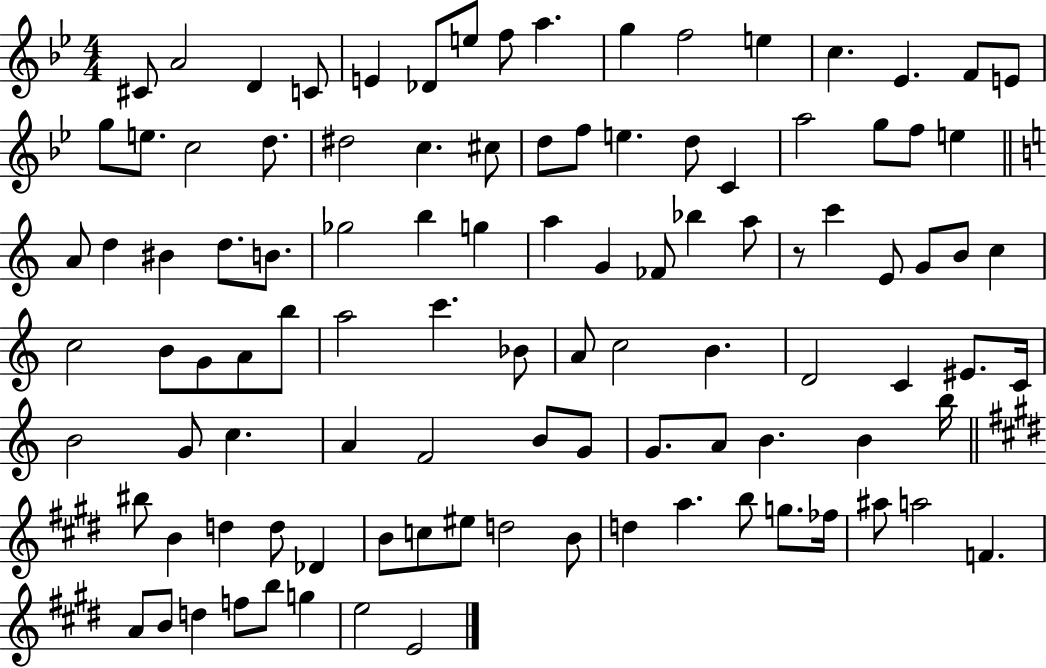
C#4/e A4/h D4/q C4/e E4/q Db4/e E5/e F5/e A5/q. G5/q F5/h E5/q C5/q. Eb4/q. F4/e E4/e G5/e E5/e. C5/h D5/e. D#5/h C5/q. C#5/e D5/e F5/e E5/q. D5/e C4/q A5/h G5/e F5/e E5/q A4/e D5/q B#4/q D5/e. B4/e. Gb5/h B5/q G5/q A5/q G4/q Fb4/e Bb5/q A5/e R/e C6/q E4/e G4/e B4/e C5/q C5/h B4/e G4/e A4/e B5/e A5/h C6/q. Bb4/e A4/e C5/h B4/q. D4/h C4/q E#4/e. C4/s B4/h G4/e C5/q. A4/q F4/h B4/e G4/e G4/e. A4/e B4/q. B4/q B5/s B#5/e B4/q D5/q D5/e Db4/q B4/e C5/e E#5/e D5/h B4/e D5/q A5/q. B5/e G5/e. Fb5/s A#5/e A5/h F4/q. A4/e B4/e D5/q F5/e B5/e G5/q E5/h E4/h